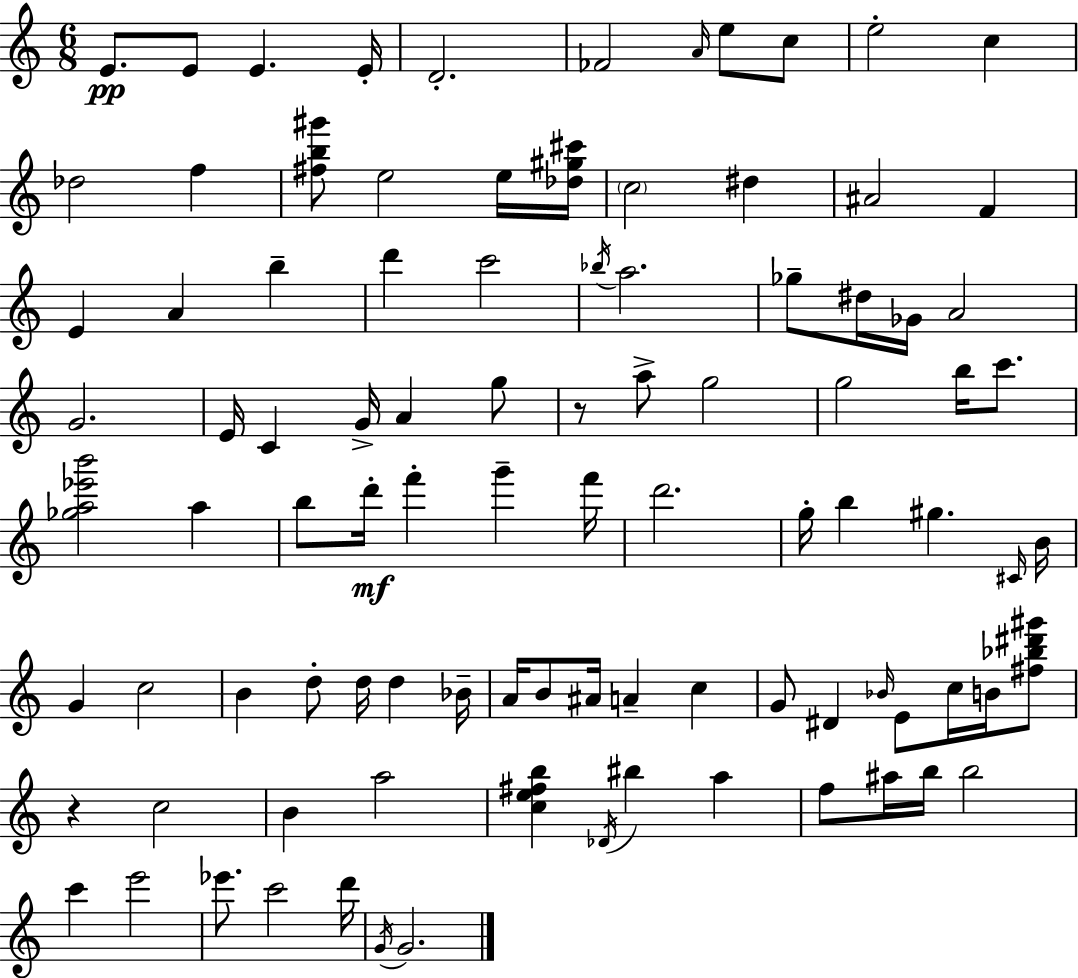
X:1
T:
M:6/8
L:1/8
K:Am
!pp!E3/2 E E3 .E/2 | .D6 | _F4 {A/2} e c | .e4 c2 |
_d4 f2 | [^fb^g'] e4 e/2 [_d^g^c']/2 | c4 ^d2 | ^A4 F2 |
E2 A2 !tenuto!b2 | d'2 c'4 | {/_b/2} a6 | !tenuto!_g ^d/2 _G/2 A4 |
G6 | E/2 C2 !accent!G/2 A2 g | z !accent!a g4 | g4 b/2 c'3/2 |
[_ga_e'b']4 a2 | b !mf!.d'/2 .f'2 !tenuto!g'2 f'/2 | d'6 | .g/2 b2 ^g3 {^C/2} B/2 |
G2 c4 | B2 .d d/2 d2 !tenuto!_B/2 | A/2 B ^A/2 !tenuto!=A2 c2 | G ^D2 {_B/2} E c/2 =B/2 [^f_b^d'^g'] |
z2 c4 | B2 a4 | [ce^fb]2 {/_D/2} ^b2 a2 | f ^a/2 b/2 b4 |
c'2 e'4 | _e'3/2 c'4 d'/2 | {/G/2} G6 |]